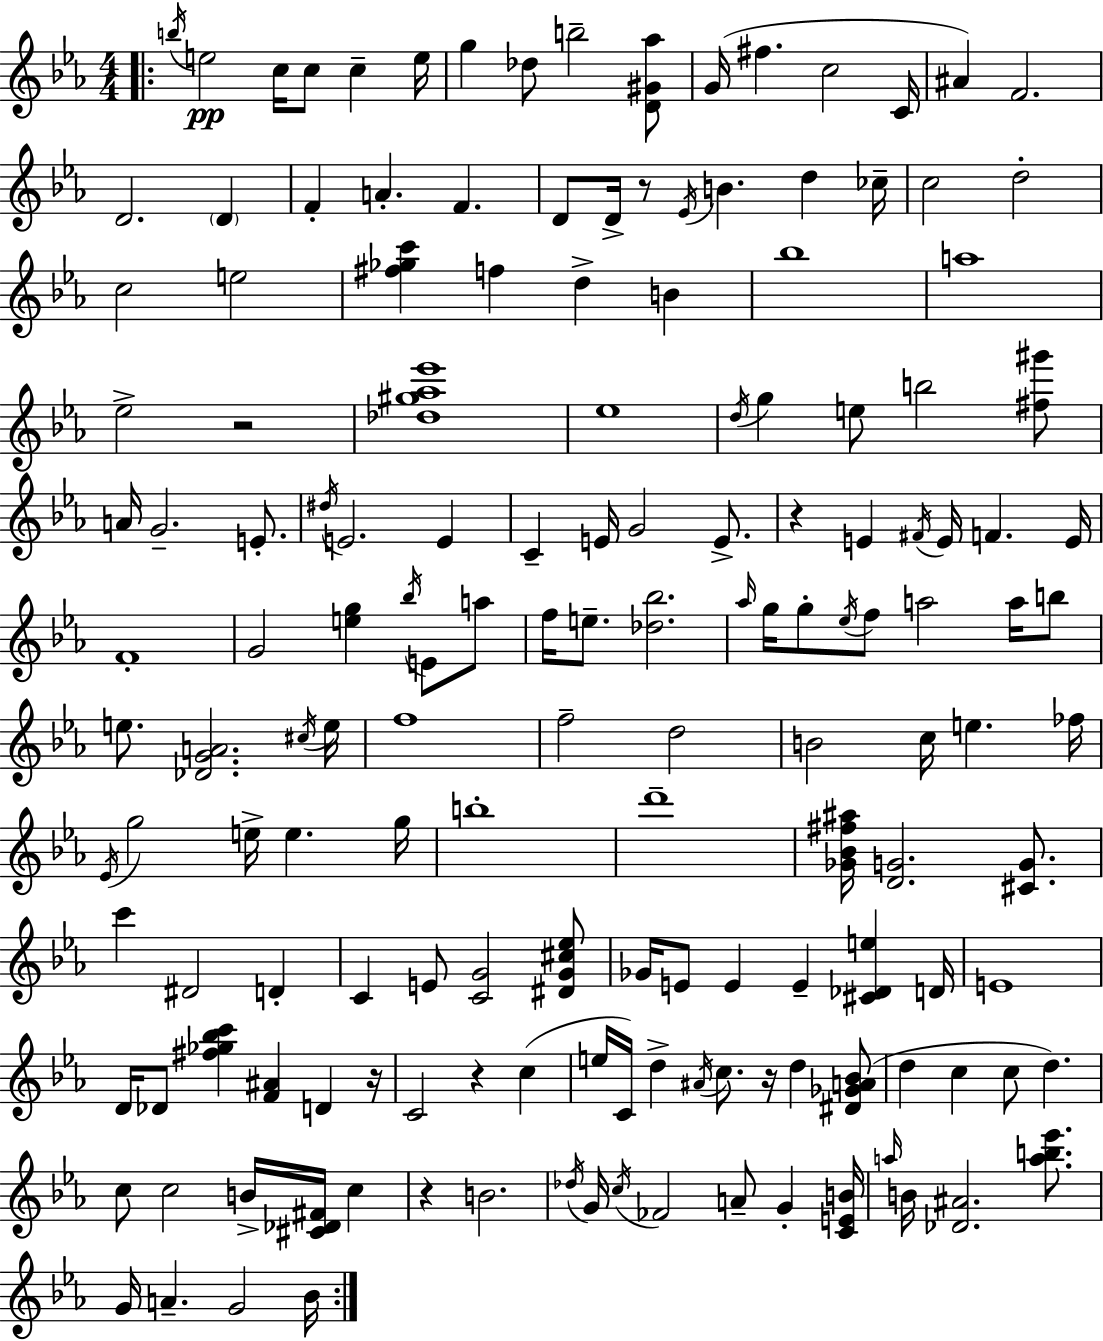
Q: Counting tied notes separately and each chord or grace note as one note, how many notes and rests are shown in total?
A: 158